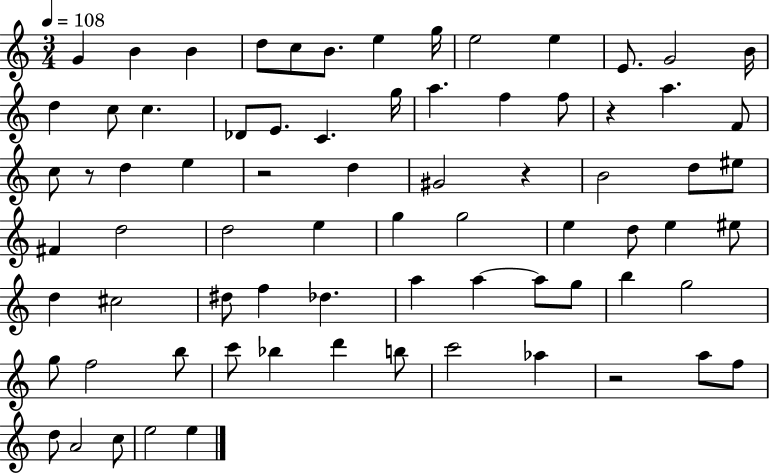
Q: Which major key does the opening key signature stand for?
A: C major